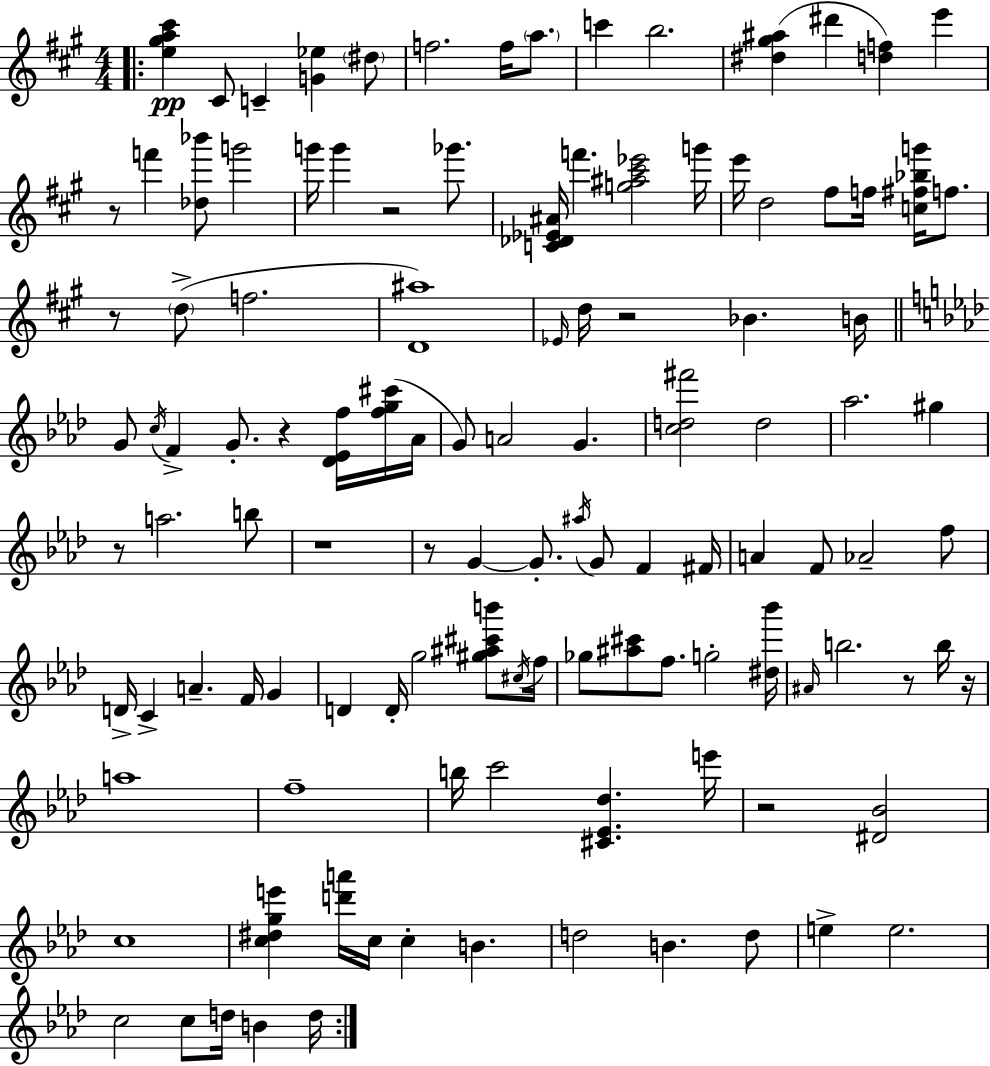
{
  \clef treble
  \numericTimeSignature
  \time 4/4
  \key a \major
  \repeat volta 2 { \bar ".|:" <e'' gis'' a'' cis'''>4\pp cis'8 c'4-- <g' ees''>4 \parenthesize dis''8 | f''2. f''16 \parenthesize a''8. | c'''4 b''2. | <dis'' gis'' ais''>4( dis'''4 <d'' f''>4) e'''4 | \break r8 f'''4 <des'' bes'''>8 g'''2 | g'''16 g'''4 r2 ges'''8. | <c' des' ees' ais'>16 f'''4. <g'' ais'' cis''' ees'''>2 g'''16 | e'''16 d''2 fis''8 f''16 <c'' fis'' bes'' g'''>16 f''8. | \break r8 \parenthesize d''8->( f''2. | <d' ais''>1) | \grace { ees'16 } d''16 r2 bes'4. b'16 | \bar "||" \break \key aes \major g'8 \acciaccatura { c''16 } f'4-> g'8.-. r4 <des' ees' f''>16 <f'' g'' cis'''>16( aes'16 | g'8) a'2 g'4. | <c'' d'' fis'''>2 d''2 | aes''2. gis''4 | \break r8 a''2. b''8 | r1 | r8 g'4~ g'8.-. \acciaccatura { ais''16 } g'8 f'4 fis'16 | a'4 f'8 aes'2-- f''8 | \break d'16-> c'4-> a'4.-- f'16 g'4 | d'4 d'16-. g''2 <gis'' ais'' cis''' b'''>8 \acciaccatura { cis''16 } f''16 | ges''8 <ais'' cis'''>8 f''8. g''2-. <dis'' bes'''>16 | \grace { ais'16 } b''2. r8 b''16 r16 | \break a''1 | f''1-- | b''16 c'''2 <cis' ees' des''>4. e'''16 | r2 <dis' bes'>2 | \break c''1 | <c'' dis'' g'' e'''>4 <d''' a'''>16 c''16 c''4-. b'4. | d''2 b'4. d''8 | e''4-> e''2. | \break c''2 c''8 d''16 b'4 d''16 | }
}